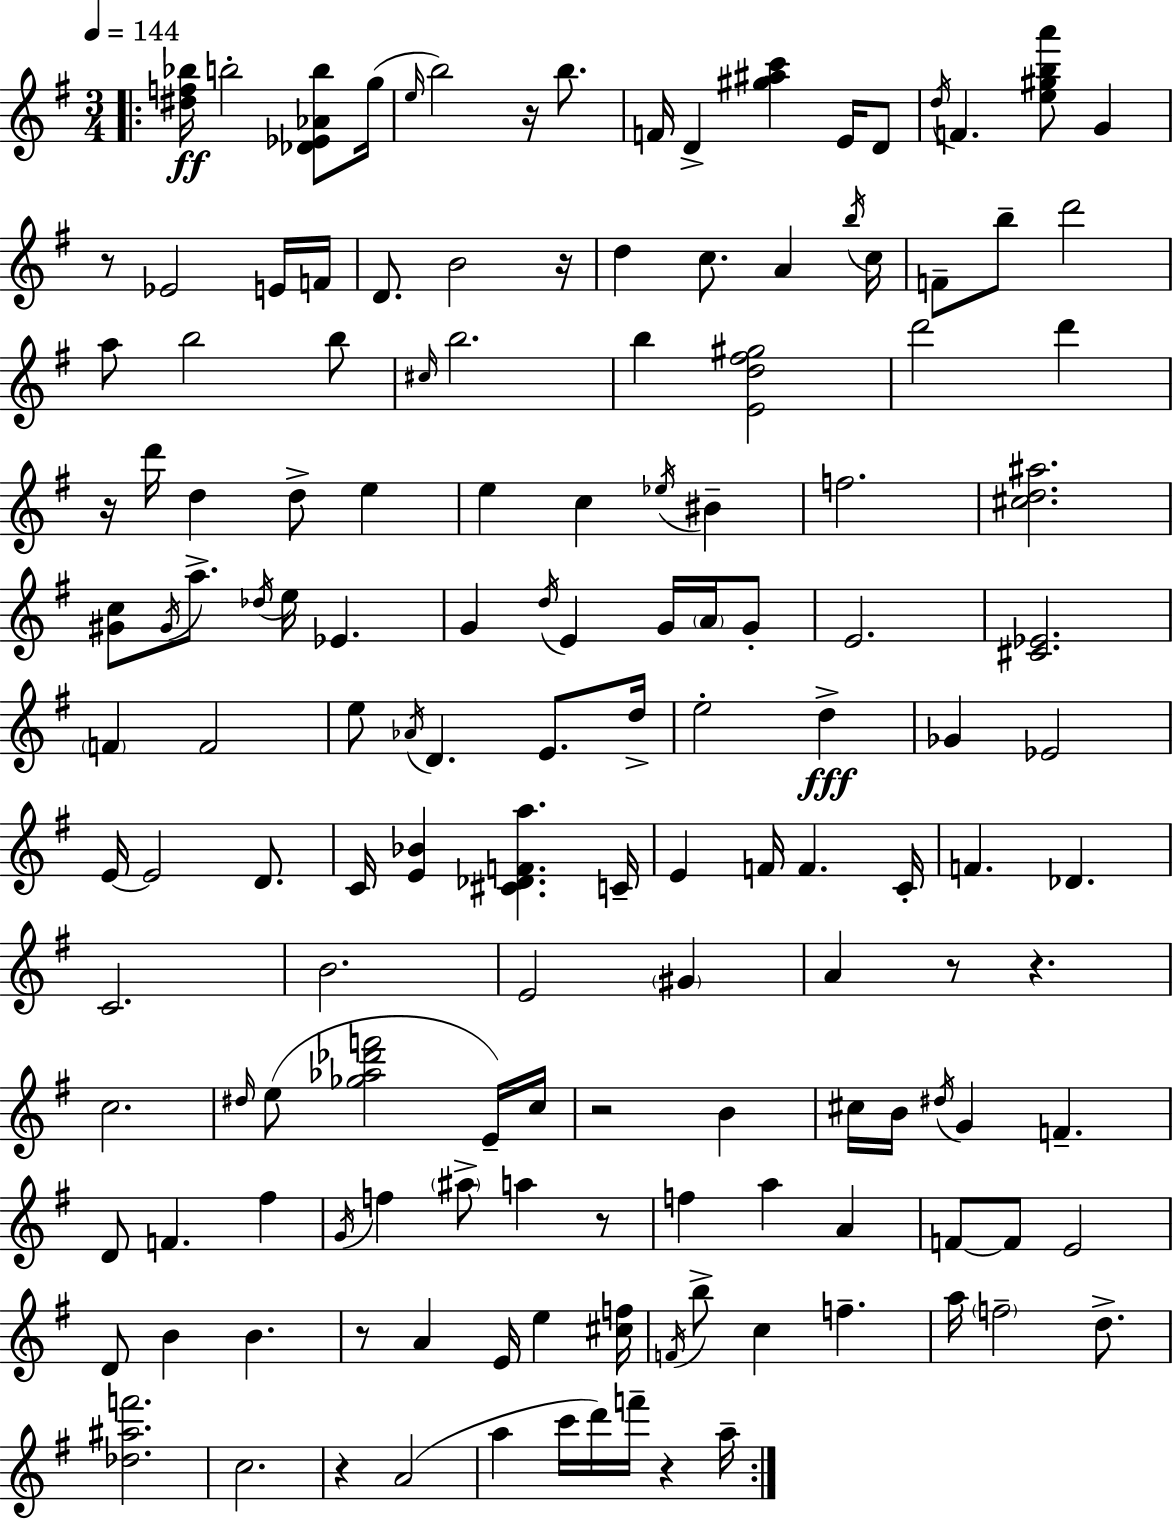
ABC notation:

X:1
T:
M:3/4
L:1/8
Q:1/4=144
K:G
|: !ff![^d=f_b]/2 .=b4 [_D_E_A=b] (g/2 | {e/2} b4) z/2 b3/2 | =F/2 !accent!D2 [^g^ac']2 E/2 D | {/d/2} =F3 [e^gba'] =G2 |
z _E4 =E/2 =F/2 | D3/2 B4 z/2 | d2 c3/2 A2 {/b/2} c/2 | !tenuto!=F !tenuto!b d'4 |
a b4 b | {^c/2} b6 | b2 [Edf^g]4 | d'4 d'2 |
z/2 d'/2 d2 !accent!d e2 | e2 c2 {/_e/2} !tenuto!^B2 | =f6 | [^cd^a]6 |
[^Gc] {/^G/2} !accent!a3/2 {/_d/2} e/2 _E3 | G2 {/d/2} E2 G/2 A/2 .G | E6 | [^C_E]6 |
=F2 =F4 | e {/_A/2} D3 E3/2 !accent!d/2 | .e4 !fff!!accent!d2 | _G2 _E4 |
E/2- E4 D3/2 | C/2 [E_B]2 [^C_D=Fa]3 !tenuto!=C/2 | E2 =F/2 =F3 .C/2 | =F3 _D3 |
C6 | B6 | E4 ^G2 | A2 z z3 |
c6 | {^d/2} (e [_g_a_d'=f']4 !tenuto!E/2) c/2 | z4 B2 | ^c/2 B/2 {/^d/2} G2 !tenuto!=F3 |
D =F3 ^f2 | {/G/2} =f2 !accent!^a =a2 z | =f2 a2 A2 | =F- =F E4 |
D B2 B3 | z A2 E/2 e2 [^c=f]/2 | {/=F/2} !accent!b c2 !tenuto!=f3 | a/2 !tenuto!=f4 !accent!d3/2 |
[_d^a=f']6 | c6 | z2 (A4 | a2 c'/2 d'/2) !tenuto!=f'/2 z2 !tenuto!a/2 :|